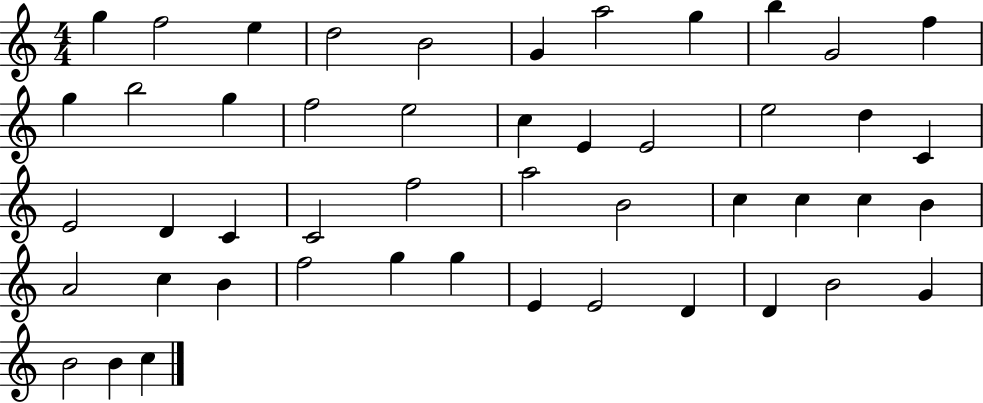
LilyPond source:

{
  \clef treble
  \numericTimeSignature
  \time 4/4
  \key c \major
  g''4 f''2 e''4 | d''2 b'2 | g'4 a''2 g''4 | b''4 g'2 f''4 | \break g''4 b''2 g''4 | f''2 e''2 | c''4 e'4 e'2 | e''2 d''4 c'4 | \break e'2 d'4 c'4 | c'2 f''2 | a''2 b'2 | c''4 c''4 c''4 b'4 | \break a'2 c''4 b'4 | f''2 g''4 g''4 | e'4 e'2 d'4 | d'4 b'2 g'4 | \break b'2 b'4 c''4 | \bar "|."
}